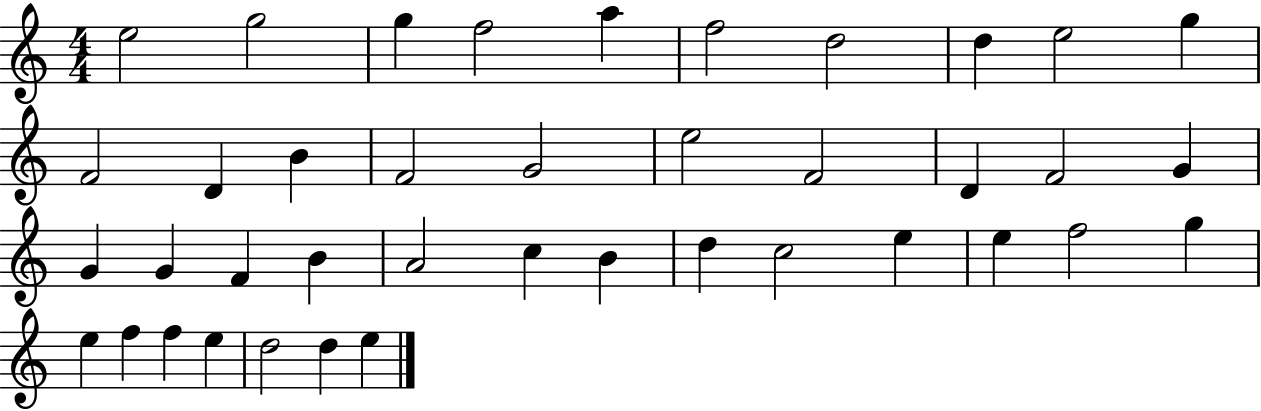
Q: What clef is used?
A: treble